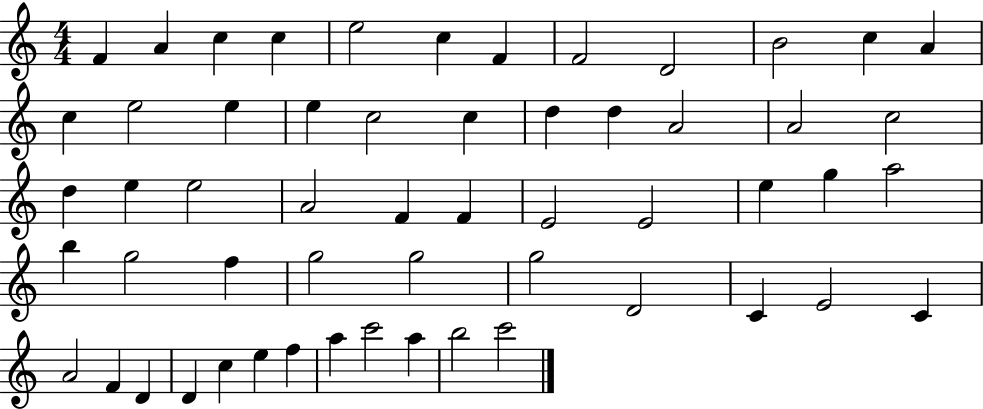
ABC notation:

X:1
T:
M:4/4
L:1/8
K:C
F2 A2 c2 c2 | e4 c2 F2 | F4 D4 | B4 c2 A2 |
c2 e4 e2 | e2 c4 c2 | d2 d2 A4 | A4 c4 |
d2 e2 e4 | A4 F2 F2 | E4 E4 | e2 g2 a4 |
b2 g4 f2 | g4 g4 | g4 D4 | C2 E4 C2 |
A4 F2 D2 | D2 c2 e2 f2 | a2 c'4 a2 | b4 c'4 |]